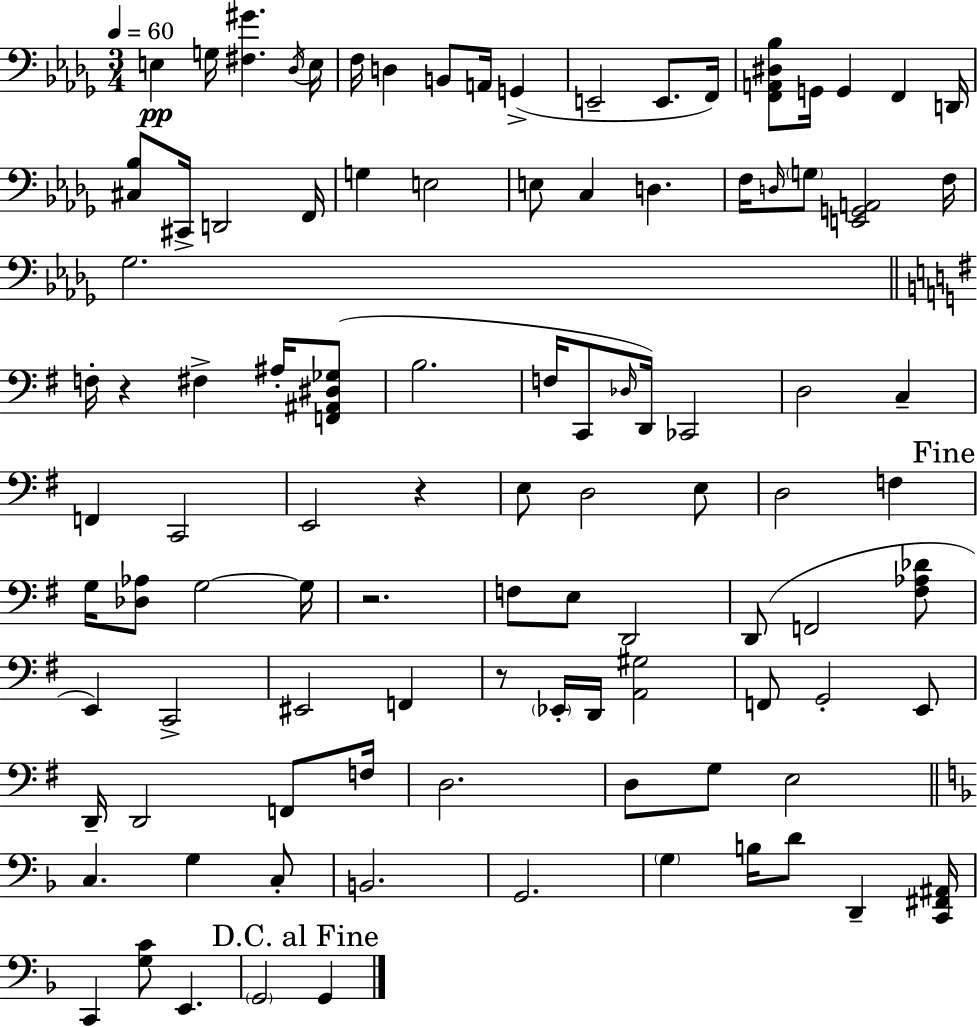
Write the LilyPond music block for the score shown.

{
  \clef bass
  \numericTimeSignature
  \time 3/4
  \key bes \minor
  \tempo 4 = 60
  e4\pp g16 <fis gis'>4. \acciaccatura { des16 } e16 | f16 d4 b,8 a,16 g,4->( | e,2-- e,8. f,16) | <f, a, dis bes>8 g,16 g,4 f,4 d,16 | \break <cis bes>8 cis,16-> d,2 f,16 | g4 e2 | e8 c4 d4. | f16 \grace { d16 } \parenthesize g8 <e, g, a,>2 f16 | \break ges2. | \bar "||" \break \key g \major f16-. r4 fis4-> ais16-. <f, ais, dis ges>8( | b2. | f16 c,8 \grace { des16 } d,16) ces,2 | d2 c4-- | \break f,4 c,2 | e,2 r4 | e8 d2 e8 | d2 f4 | \break \once \override Score.RehearsalMark.break-visibility = #begin-of-line-invisible \once \override Score.RehearsalMark.self-alignment-X = #RIGHT \mark "Fine" g16 <des aes>8 g2~ g16 | r2. | f8 e8 d,2 | d,8( f,2 <fis aes des'>8 | \break e,4) c,2-> | eis,2 f,4 | r8 \parenthesize ees,16-. d,16 <a, gis>2 | f,8 g,2-. e,8 | \break d,16-- d,2 f,8 f16 | d2. | d8 g8 e2 | \bar "||" \break \key f \major c4. g4 c8-. | b,2. | g,2. | \parenthesize g4 b16 d'8 d,4-- <c, fis, ais,>16 | \break c,4 <g c'>8 e,4. | \parenthesize g,2 g,4 | \once \override Score.RehearsalMark.break-visibility = #begin-of-line-invisible \once \override Score.RehearsalMark.self-alignment-X = #RIGHT \mark "D.C. al Fine" \bar "|."
}